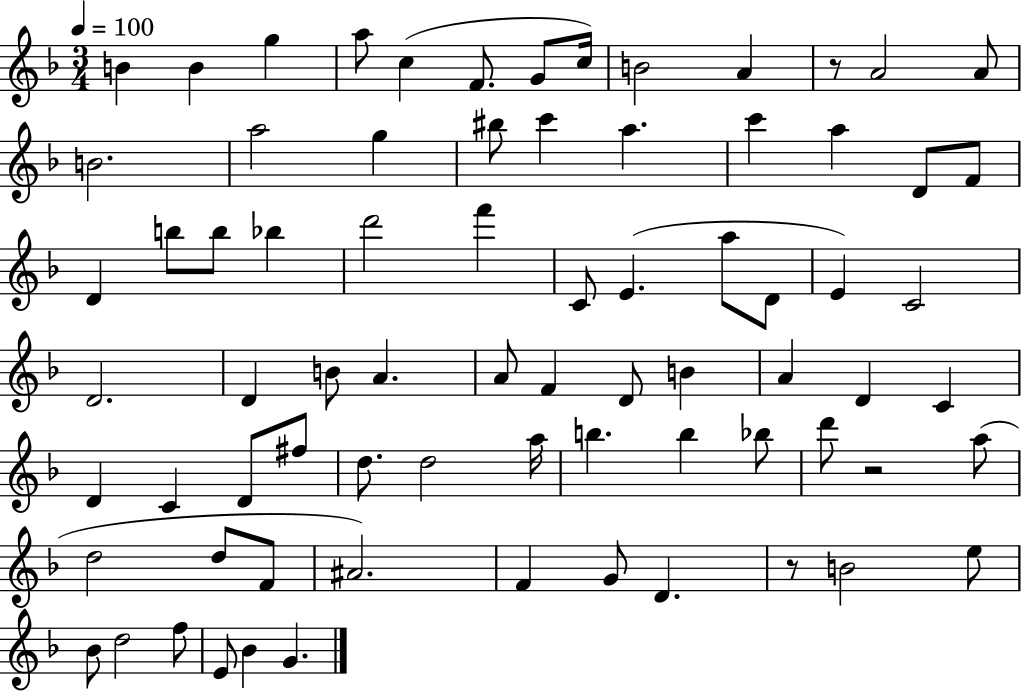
B4/q B4/q G5/q A5/e C5/q F4/e. G4/e C5/s B4/h A4/q R/e A4/h A4/e B4/h. A5/h G5/q B#5/e C6/q A5/q. C6/q A5/q D4/e F4/e D4/q B5/e B5/e Bb5/q D6/h F6/q C4/e E4/q. A5/e D4/e E4/q C4/h D4/h. D4/q B4/e A4/q. A4/e F4/q D4/e B4/q A4/q D4/q C4/q D4/q C4/q D4/e F#5/e D5/e. D5/h A5/s B5/q. B5/q Bb5/e D6/e R/h A5/e D5/h D5/e F4/e A#4/h. F4/q G4/e D4/q. R/e B4/h E5/e Bb4/e D5/h F5/e E4/e Bb4/q G4/q.